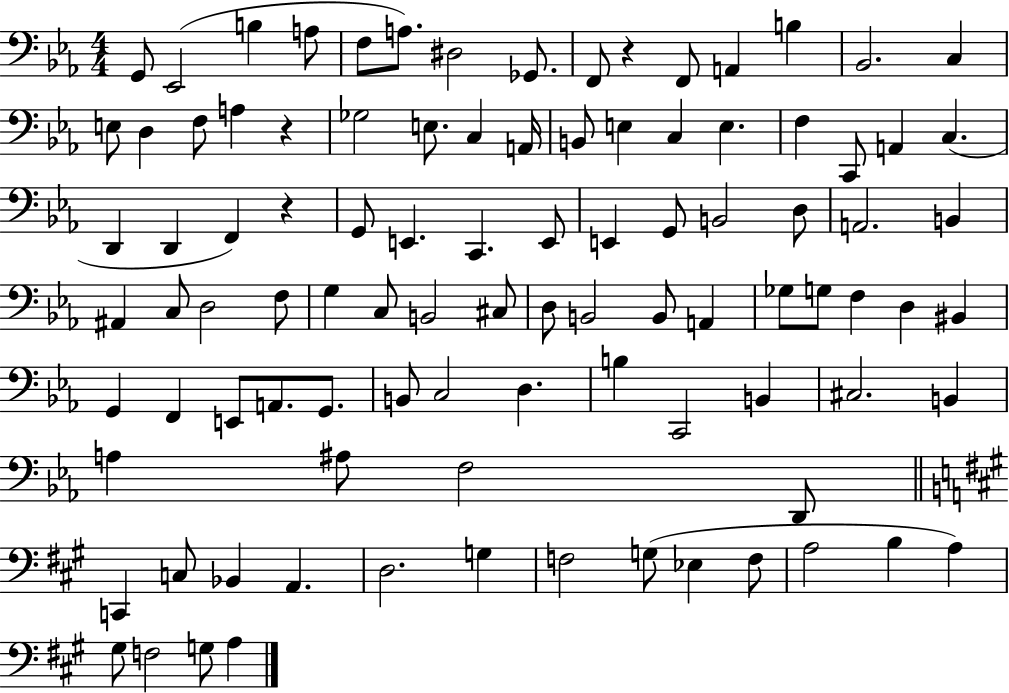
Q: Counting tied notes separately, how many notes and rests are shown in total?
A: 97